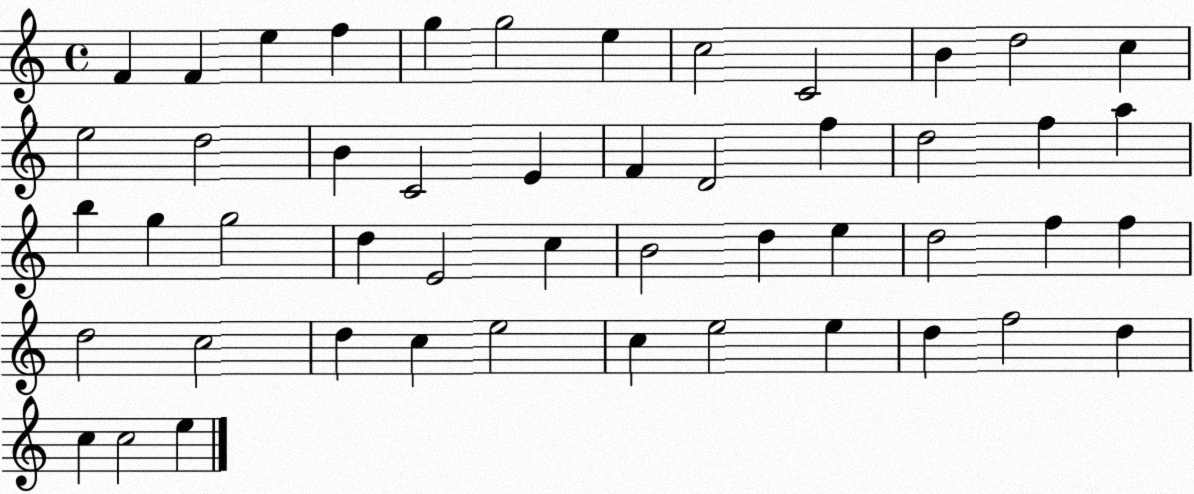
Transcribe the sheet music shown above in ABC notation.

X:1
T:
M:C
L:1/8
K:C
F2 F2 e2 f2 | g2 g4 e2 | c4 C4 | B2 d4 c2 |
e4 d4 | B2 C4 E2 | F2 D4 f2 | d4 f2 a2 |
b2 g2 g4 | d2 E4 c2 | B4 d2 e2 | d4 f2 f2 |
d4 c4 | d2 c2 e4 | c2 e4 e2 | d2 f4 d2 |
c2 c4 e2 |]